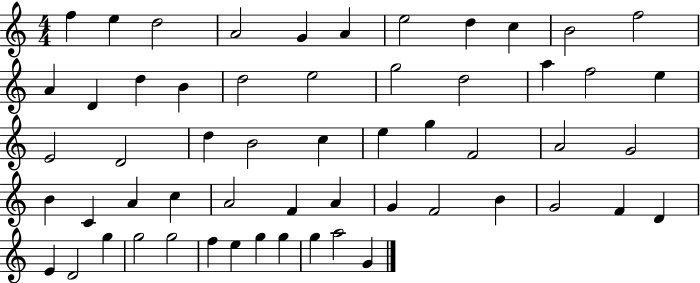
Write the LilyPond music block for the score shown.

{
  \clef treble
  \numericTimeSignature
  \time 4/4
  \key c \major
  f''4 e''4 d''2 | a'2 g'4 a'4 | e''2 d''4 c''4 | b'2 f''2 | \break a'4 d'4 d''4 b'4 | d''2 e''2 | g''2 d''2 | a''4 f''2 e''4 | \break e'2 d'2 | d''4 b'2 c''4 | e''4 g''4 f'2 | a'2 g'2 | \break b'4 c'4 a'4 c''4 | a'2 f'4 a'4 | g'4 f'2 b'4 | g'2 f'4 d'4 | \break e'4 d'2 g''4 | g''2 g''2 | f''4 e''4 g''4 g''4 | g''4 a''2 g'4 | \break \bar "|."
}